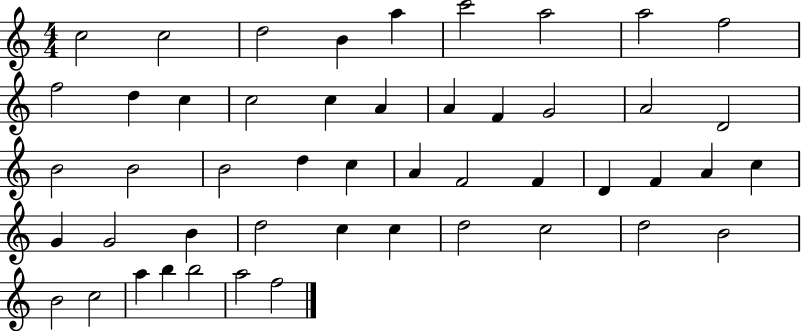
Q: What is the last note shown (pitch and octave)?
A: F5